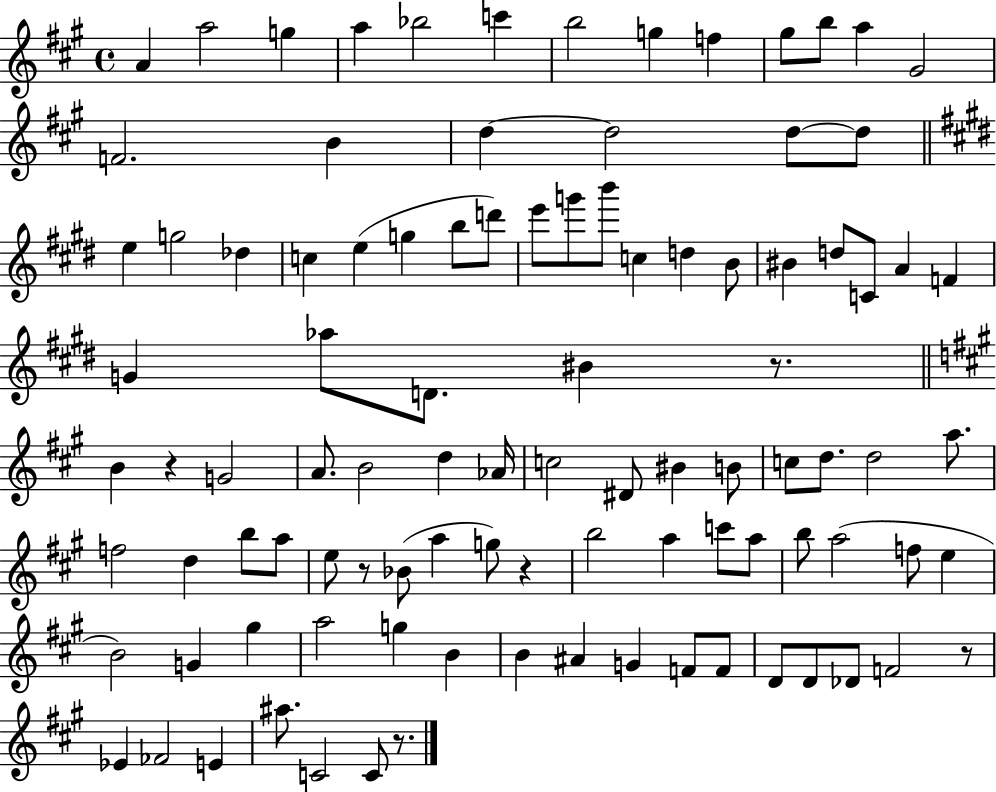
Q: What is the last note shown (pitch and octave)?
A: C4